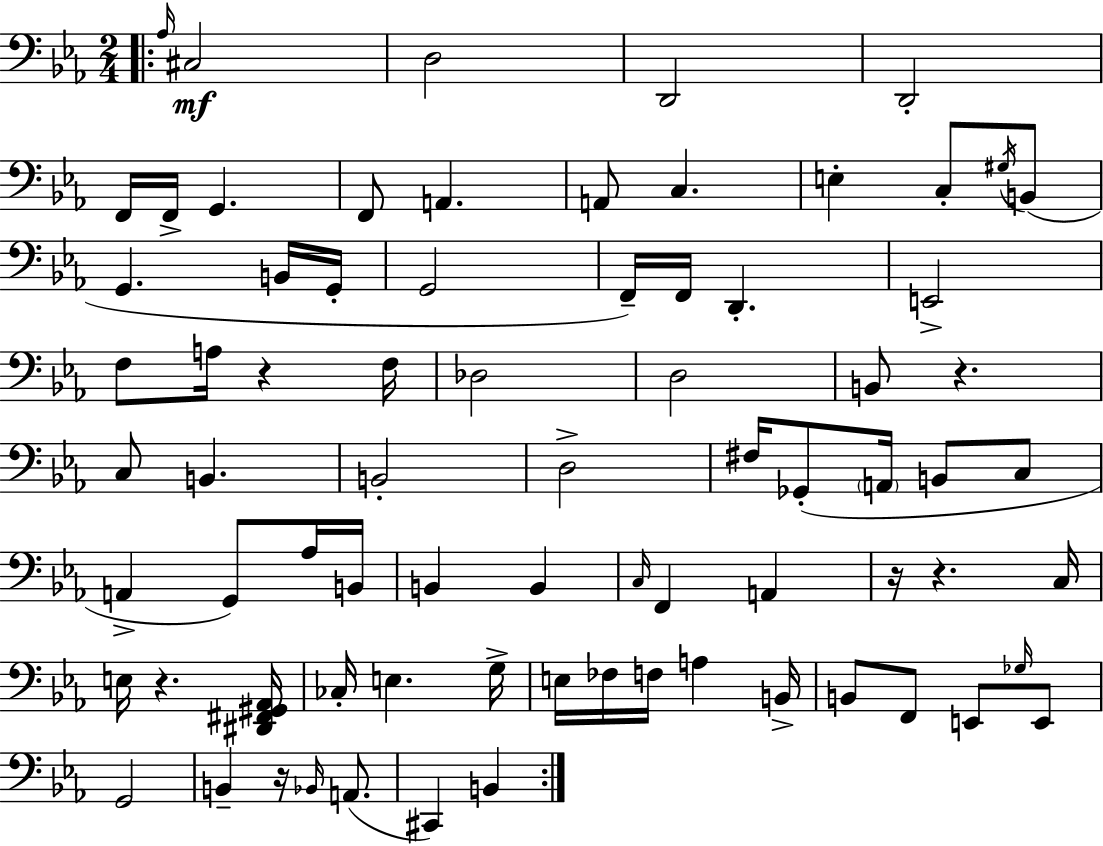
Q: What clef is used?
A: bass